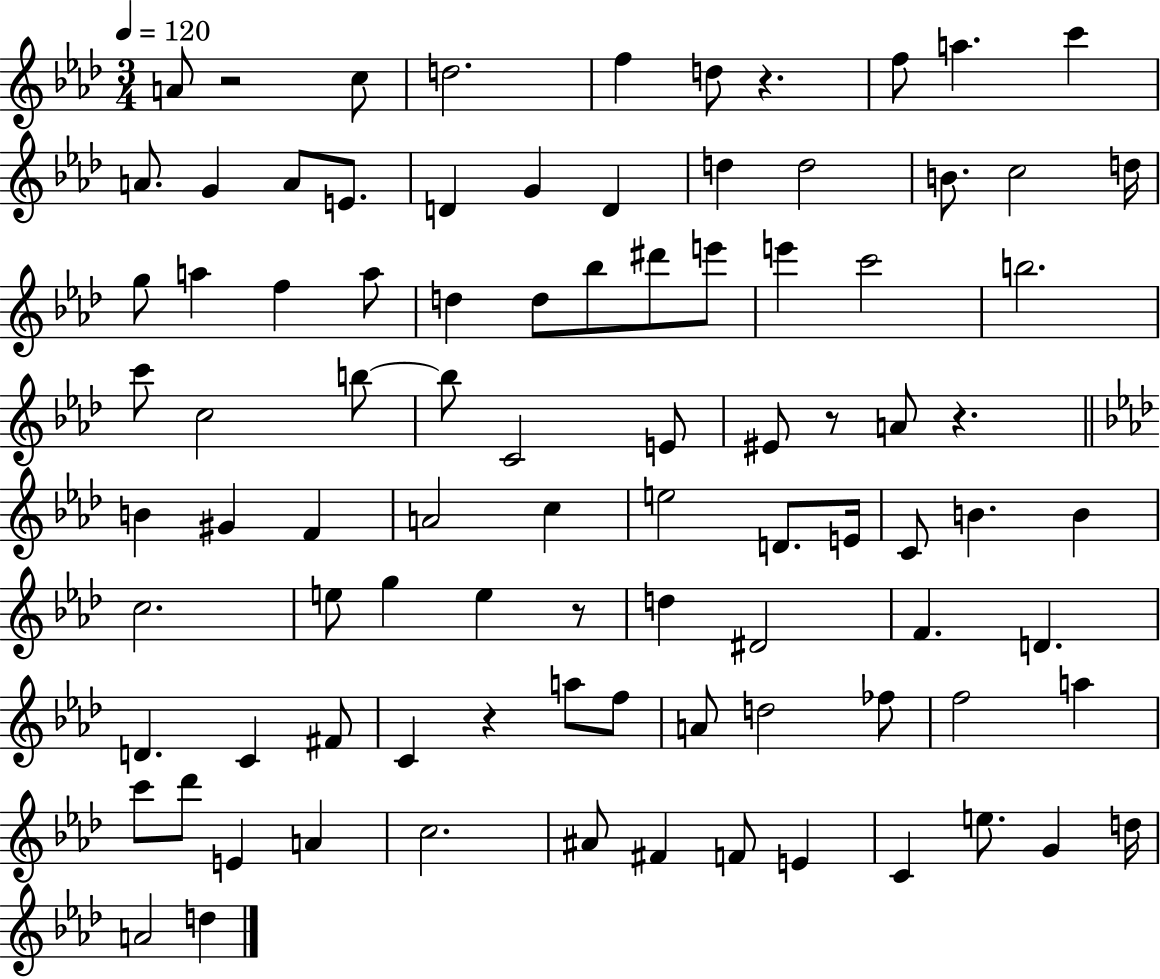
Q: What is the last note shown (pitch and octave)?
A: D5